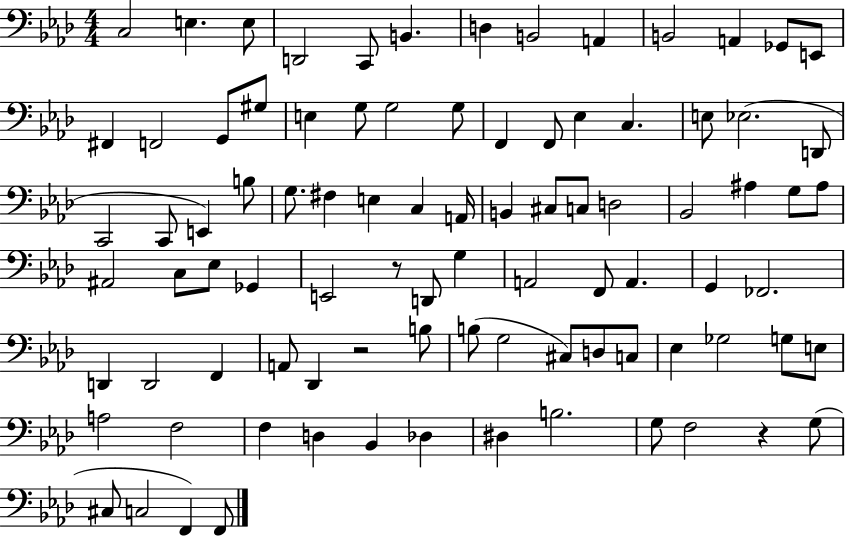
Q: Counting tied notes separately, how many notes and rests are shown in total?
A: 90